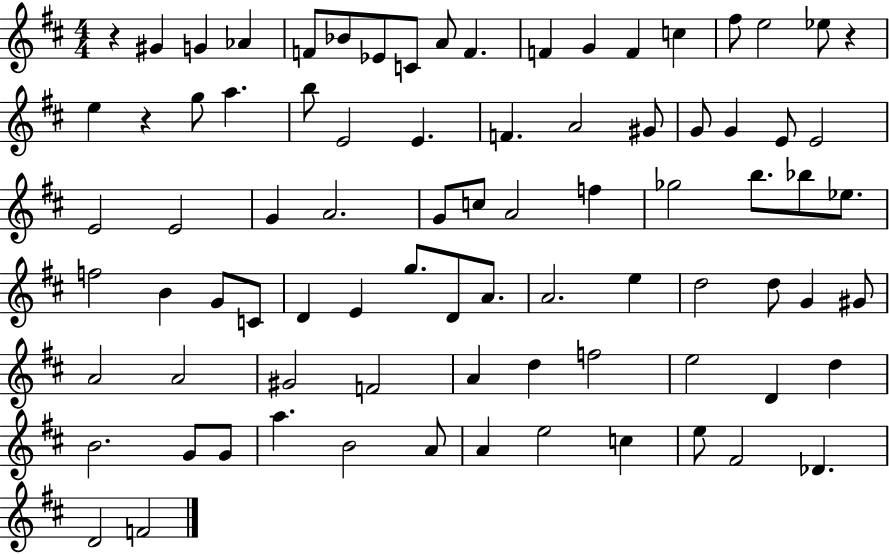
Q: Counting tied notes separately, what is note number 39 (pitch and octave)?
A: B5